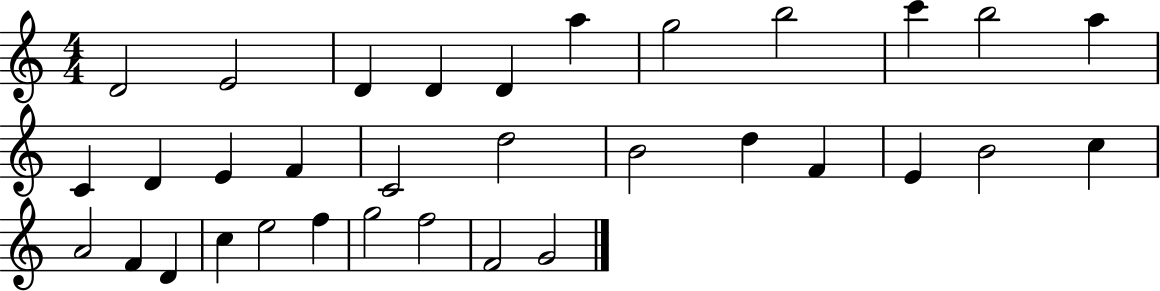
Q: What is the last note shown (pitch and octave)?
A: G4